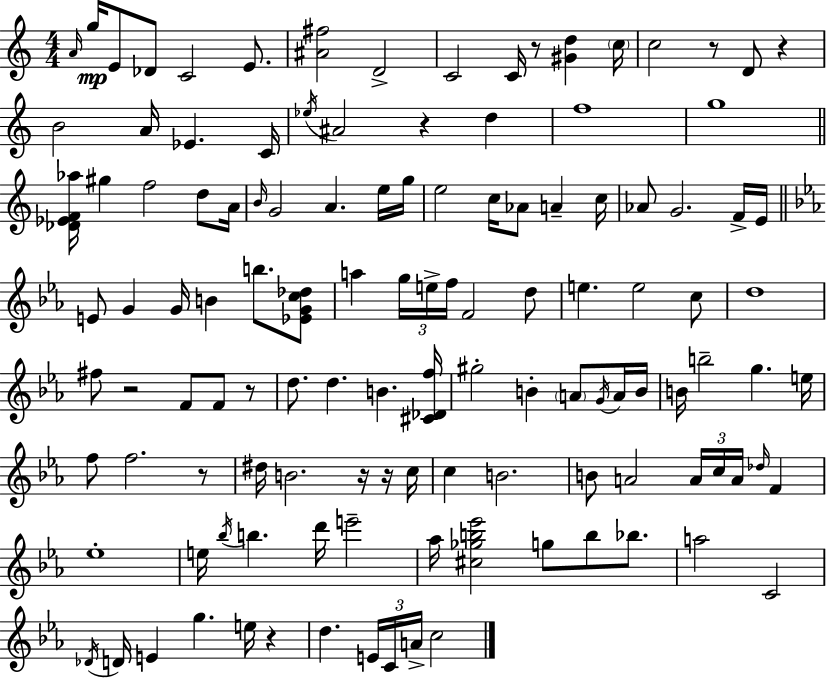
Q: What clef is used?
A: treble